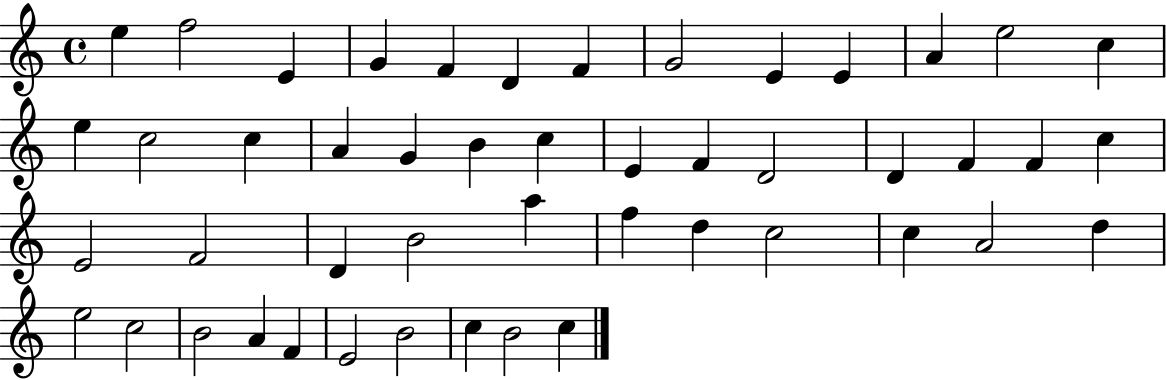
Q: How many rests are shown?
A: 0